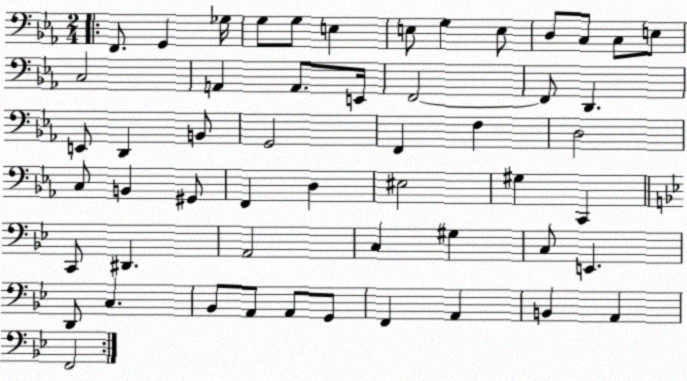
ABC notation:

X:1
T:
M:2/4
L:1/8
K:Eb clef=bass
|: F,,3/2 G,,2 _G,/2 | G, G, =E,2 | =E, G,2 =E, | D, C, C, =E, |
C,4 | =A,,2 =A,,3/2 =E,,/2 | F,,4- | F,, D,,3 |
=E,, D,,2 =B,, | G,,4 | F,,2 F,2 | D,4 |
C, =B,,2 ^G,, | F,,2 D,2 | ^E,4 | ^G,2 C,,2 ||
K:Gm clef=bass
C,, ^D,,3 | A,,4 | C,2 ^G,2 | C, =E,,3 |
D,, C,3 | B,, A,, A,, G,, | F,,2 A,,2 | =B,,2 A,,2 |
F,,4 :|